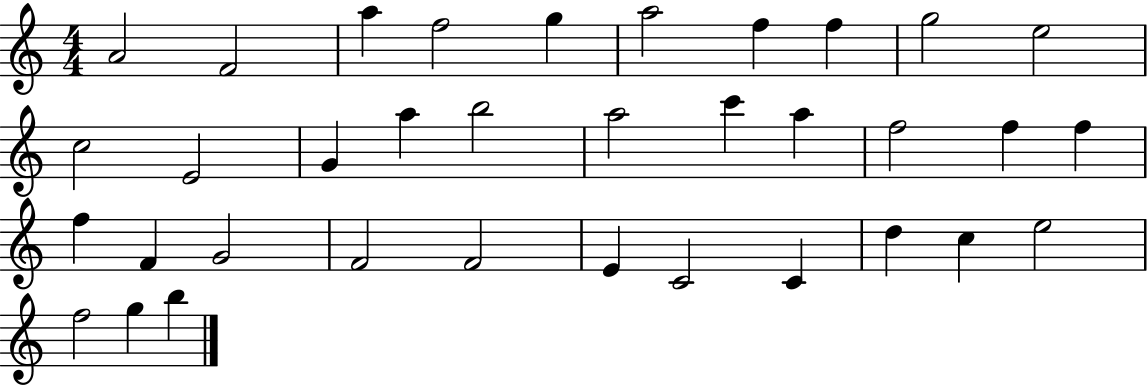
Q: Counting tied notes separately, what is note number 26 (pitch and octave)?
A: F4